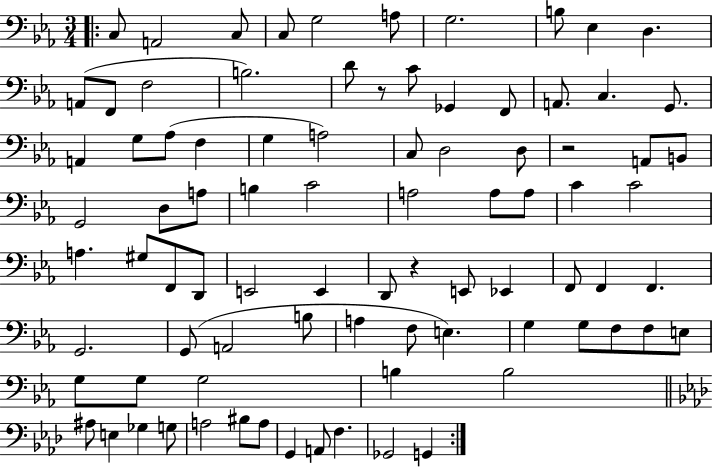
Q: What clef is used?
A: bass